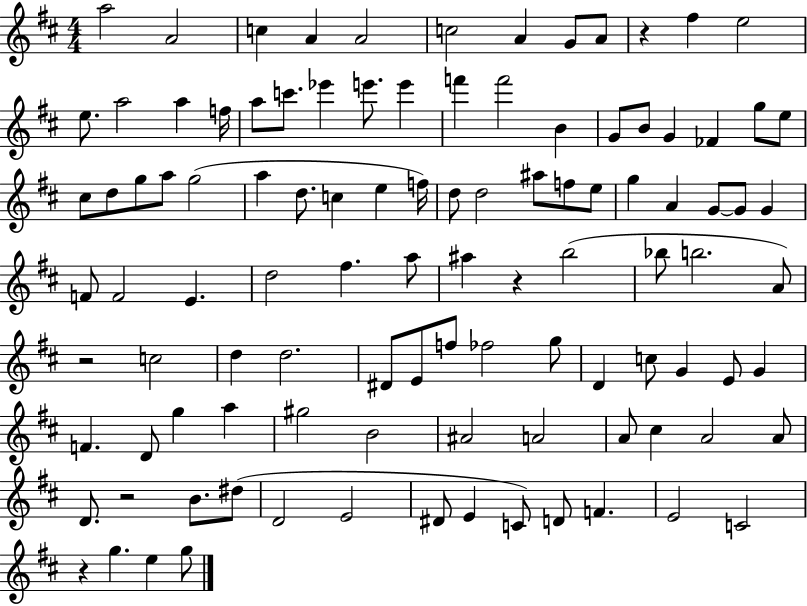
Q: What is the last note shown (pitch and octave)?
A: G5